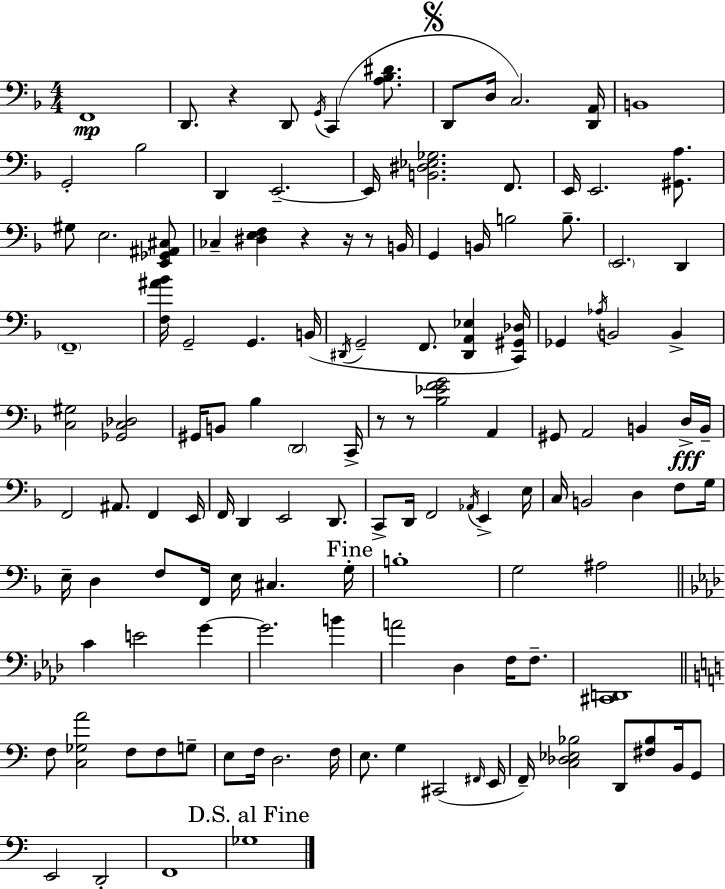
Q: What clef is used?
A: bass